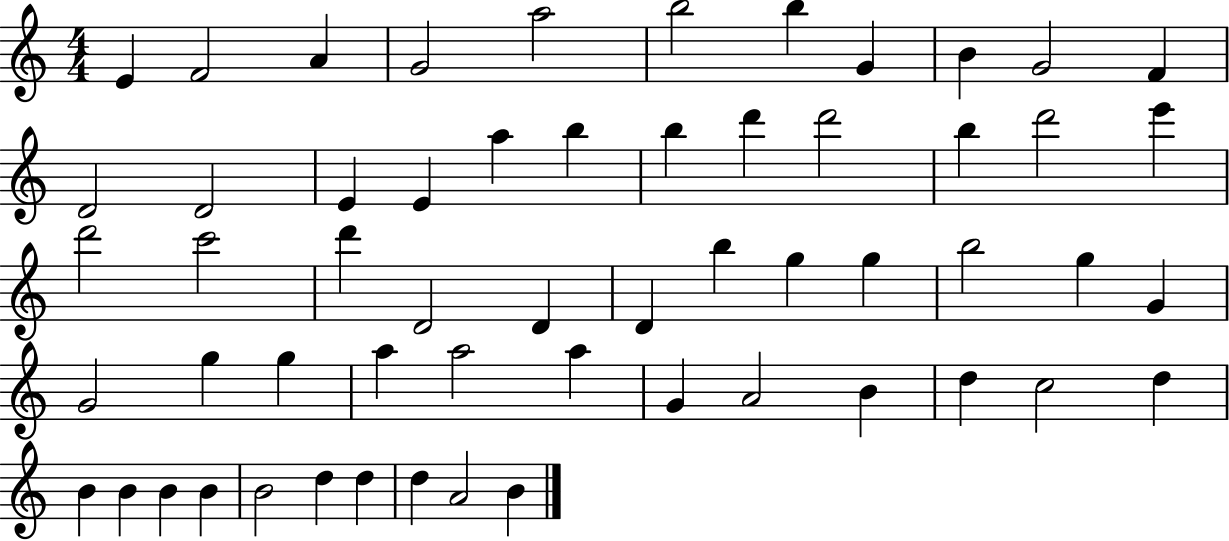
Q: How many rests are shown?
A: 0